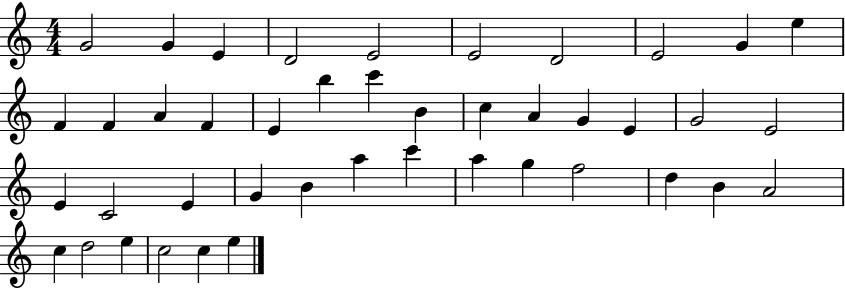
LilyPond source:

{
  \clef treble
  \numericTimeSignature
  \time 4/4
  \key c \major
  g'2 g'4 e'4 | d'2 e'2 | e'2 d'2 | e'2 g'4 e''4 | \break f'4 f'4 a'4 f'4 | e'4 b''4 c'''4 b'4 | c''4 a'4 g'4 e'4 | g'2 e'2 | \break e'4 c'2 e'4 | g'4 b'4 a''4 c'''4 | a''4 g''4 f''2 | d''4 b'4 a'2 | \break c''4 d''2 e''4 | c''2 c''4 e''4 | \bar "|."
}